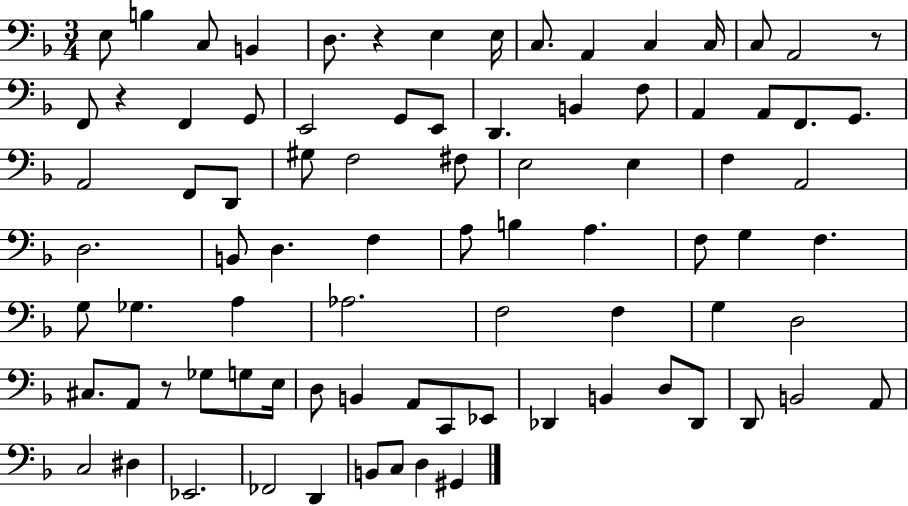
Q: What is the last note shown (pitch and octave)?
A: G#2